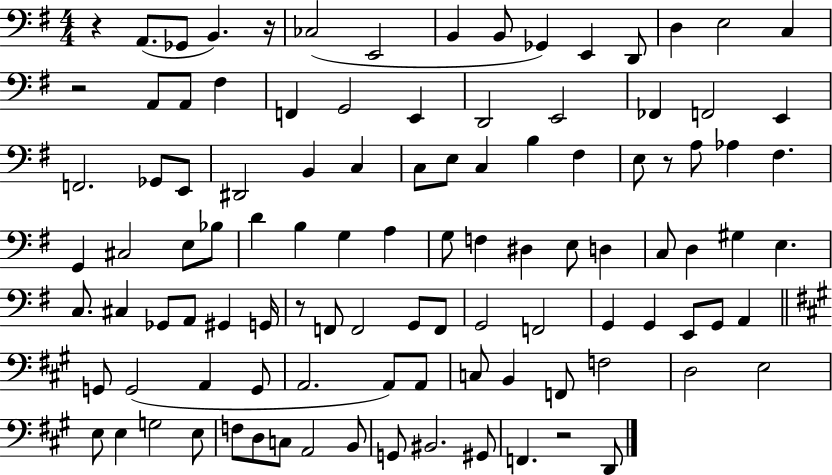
R/q A2/e. Gb2/e B2/q. R/s Cb3/h E2/h B2/q B2/e Gb2/q E2/q D2/e D3/q E3/h C3/q R/h A2/e A2/e F#3/q F2/q G2/h E2/q D2/h E2/h Fb2/q F2/h E2/q F2/h. Gb2/e E2/e D#2/h B2/q C3/q C3/e E3/e C3/q B3/q F#3/q E3/e R/e A3/e Ab3/q F#3/q. G2/q C#3/h E3/e Bb3/e D4/q B3/q G3/q A3/q G3/e F3/q D#3/q E3/e D3/q C3/e D3/q G#3/q E3/q. C3/e. C#3/q Gb2/e A2/e G#2/q G2/s R/e F2/e F2/h G2/e F2/e G2/h F2/h G2/q G2/q E2/e G2/e A2/q G2/e G2/h A2/q G2/e A2/h. A2/e A2/e C3/e B2/q F2/e F3/h D3/h E3/h E3/e E3/q G3/h E3/e F3/e D3/e C3/e A2/h B2/e G2/e B#2/h. G#2/e F2/q. R/h D2/e